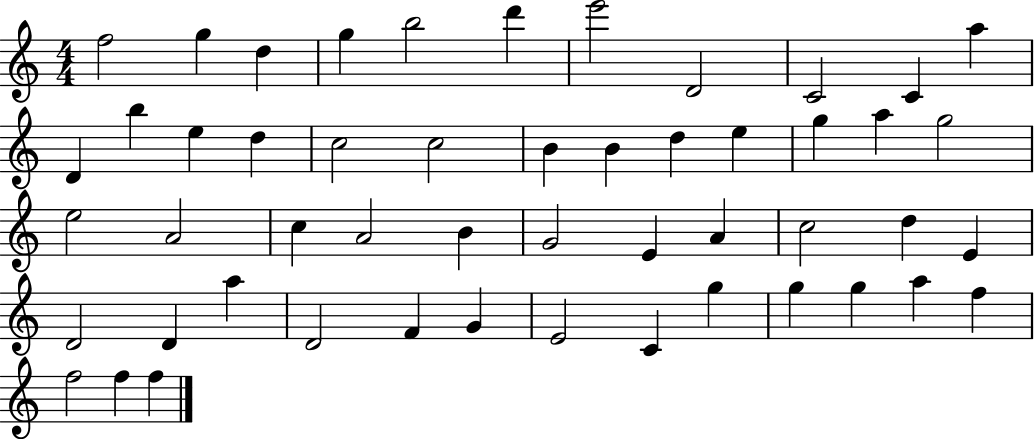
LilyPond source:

{
  \clef treble
  \numericTimeSignature
  \time 4/4
  \key c \major
  f''2 g''4 d''4 | g''4 b''2 d'''4 | e'''2 d'2 | c'2 c'4 a''4 | \break d'4 b''4 e''4 d''4 | c''2 c''2 | b'4 b'4 d''4 e''4 | g''4 a''4 g''2 | \break e''2 a'2 | c''4 a'2 b'4 | g'2 e'4 a'4 | c''2 d''4 e'4 | \break d'2 d'4 a''4 | d'2 f'4 g'4 | e'2 c'4 g''4 | g''4 g''4 a''4 f''4 | \break f''2 f''4 f''4 | \bar "|."
}